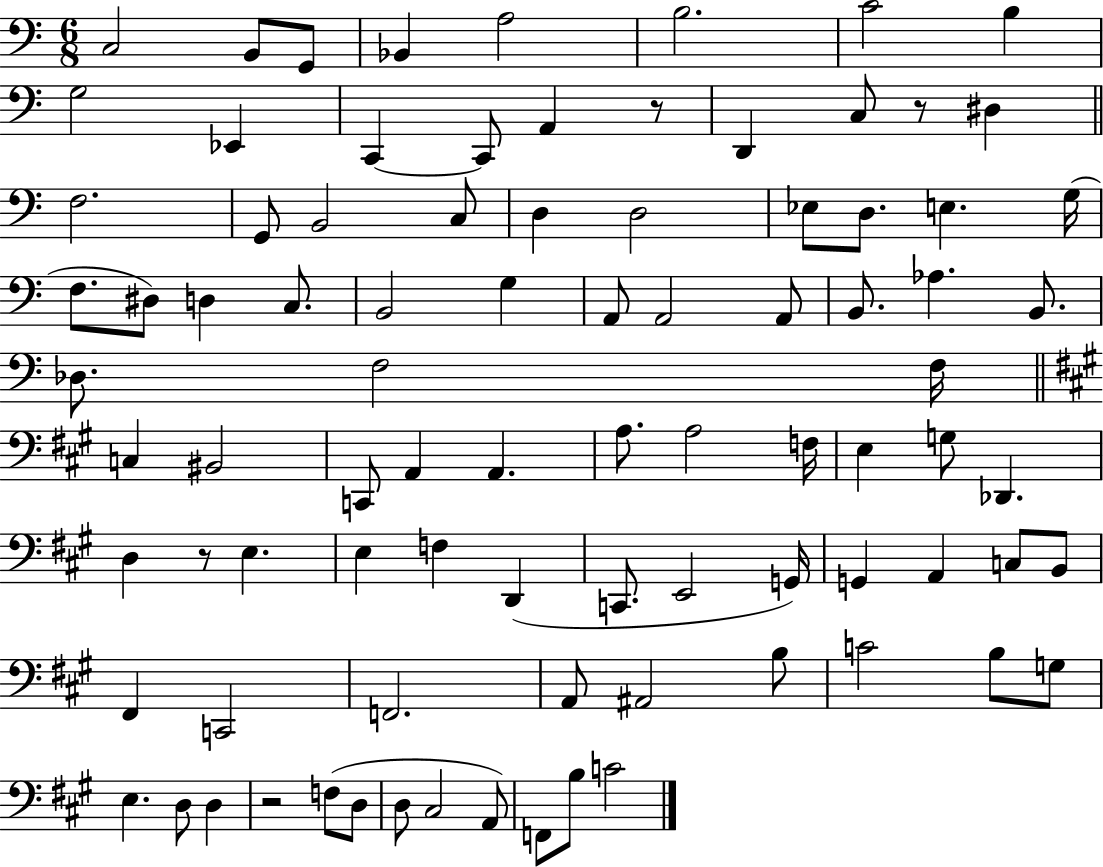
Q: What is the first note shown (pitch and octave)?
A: C3